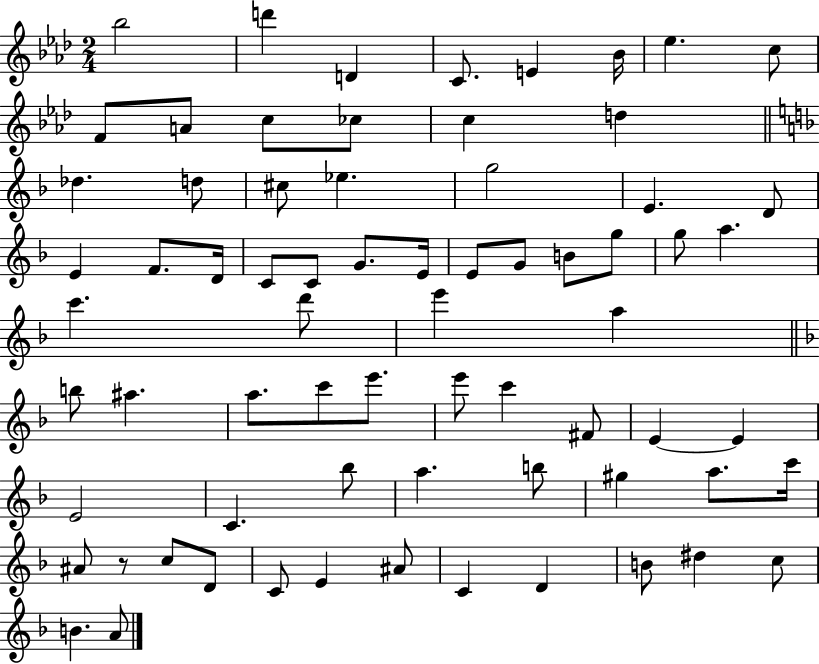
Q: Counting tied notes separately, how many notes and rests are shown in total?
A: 70